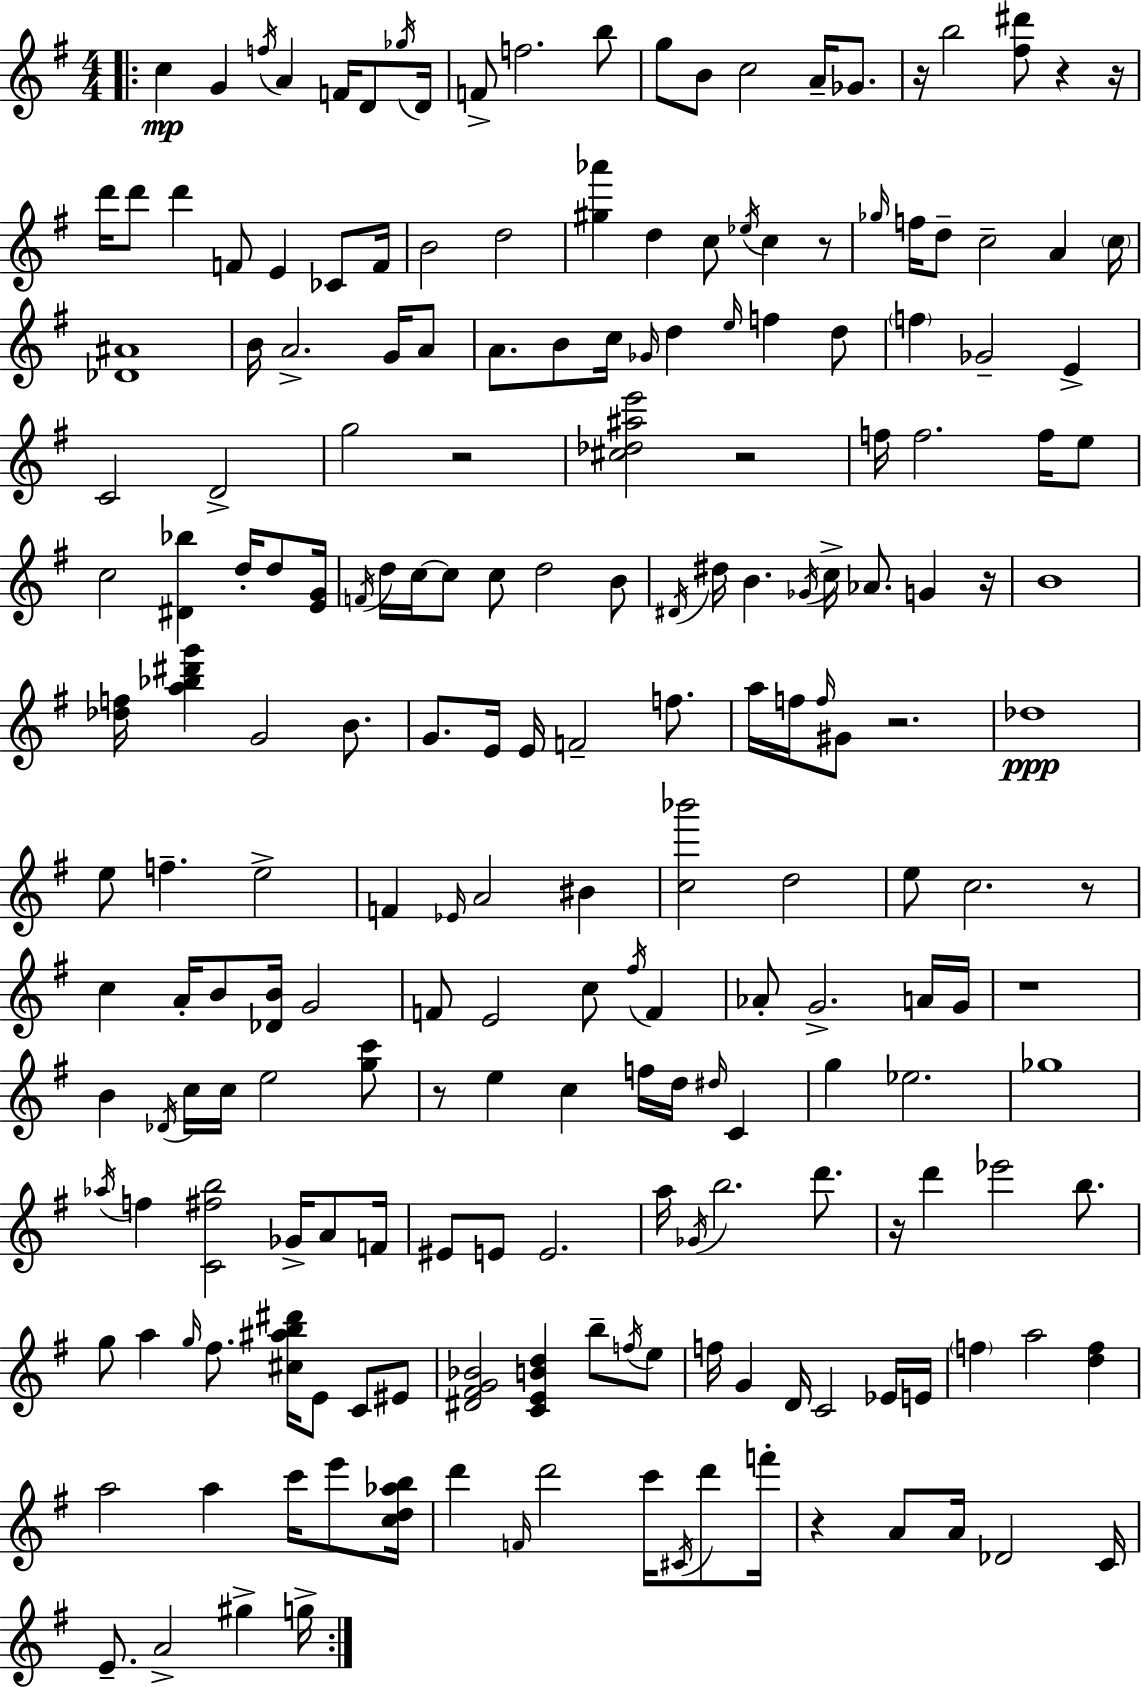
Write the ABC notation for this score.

X:1
T:
M:4/4
L:1/8
K:Em
|: !mp!c2 G2 {/=f/2} A2 =F/2 D {/_g/2} D/2 | !accent!=F =f6 b | g B c4 !tenuto!A/2 _G3/2 | z/2 b4 [f^d'] z2 z/2 |
d'/2 d' d'2 =F E2 _C =F/2 | B4 d4 | [^g_a']2 d2 c {/_e/2} c2 z | {_g/2} =f/2 !tenuto!d !tenuto!c4 A2 c/2 |
[_D^A]8 | B/2 !accent!A6 G/2 A | A3/2 B c/2 {_G/2} d2 {e/2} =f2 d | =f2 !tenuto!_G4 !accent!E2 |
C4 !accent!D4 | g4 z4 | [^c_d^ae']4 z4 | =f/2 =f6 =f/2 e |
c4 [^D_b]2 .=d/2 =d [EG]/2 | {/=F/2} d/2 c/2- c c d4 B | {/^D/2} ^d/2 B3 {/_G/2} !accent!c/2 _A3/2 =G2 z/2 | B8 |
[_d=f]/2 [a_b^d'g']2 G4 =B3/2 | G3/2 E/2 E/2 !tenuto!=F4 =f3/2 | a/2 =f/2 {=f/2} ^G z6 | !ppp!_d8 |
e !tenuto!=f3 !accent!e4 | =F2 {_E/2} A4 ^B2 | [c_b']4 d4 | e c6 z |
c2 .A/2 B [_DB]/2 G4 | =F E4 c {/^f/2} =F2 | ._A !accent!G6 =A/2 G/2 | z8 |
B2 {/_D/2} c/2 c/2 e4 [gc'] | z e2 c2 =f/2 d/2 {^d/2} C2 | g2 _e6 | _g8 |
{/_a/2} =f2 [C^fb]4 !accent!_G/2 =A =F/2 | ^E =E =E6 | a/2 {/_G/2} b6 d'3/2 | z/2 d'2 _e'4 b3/2 |
g a2 {g/2} f3/2 [^c^ab^d']/2 E =C ^E | [^DFG_B]4 [CE=B=d]2 !tenuto!=b {/=f/2} e | =f/2 G2 D/2 C4 _E/2 =E/2 | =f2 a4 [d=f]2 |
a4 a2 c'/2 e' [cd_ab]/2 | d'2 {=F/2} d'4 c'/2 {/^C/2} d' .=f'/2 | z2 A A/2 _D4 C/2 | !tenuto!E3/2 !accent!A4 !accent!^g2 !accent!=g/2 :|